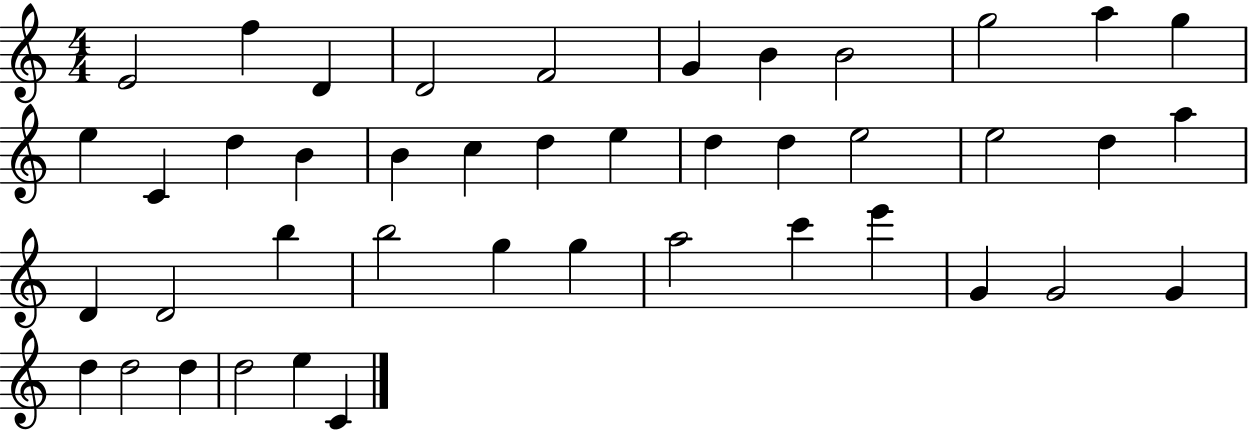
{
  \clef treble
  \numericTimeSignature
  \time 4/4
  \key c \major
  e'2 f''4 d'4 | d'2 f'2 | g'4 b'4 b'2 | g''2 a''4 g''4 | \break e''4 c'4 d''4 b'4 | b'4 c''4 d''4 e''4 | d''4 d''4 e''2 | e''2 d''4 a''4 | \break d'4 d'2 b''4 | b''2 g''4 g''4 | a''2 c'''4 e'''4 | g'4 g'2 g'4 | \break d''4 d''2 d''4 | d''2 e''4 c'4 | \bar "|."
}